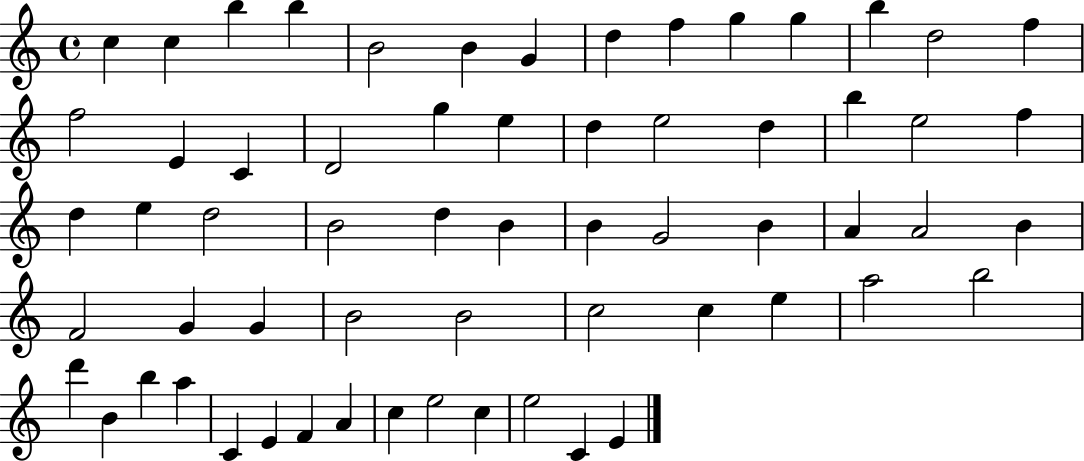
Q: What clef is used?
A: treble